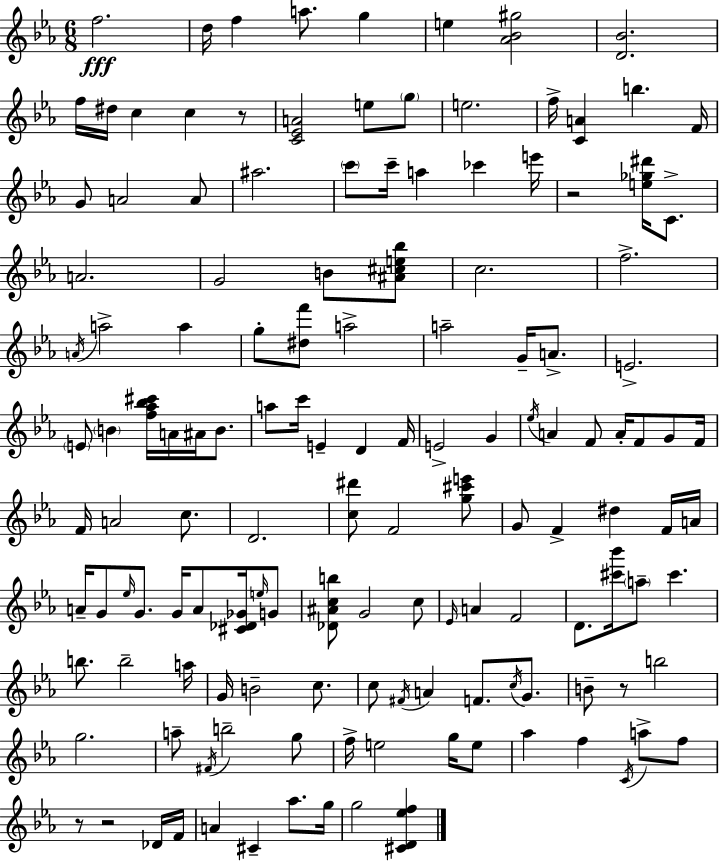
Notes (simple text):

F5/h. D5/s F5/q A5/e. G5/q E5/q [Ab4,Bb4,G#5]/h [D4,Bb4]/h. F5/s D#5/s C5/q C5/q R/e [C4,Eb4,A4]/h E5/e G5/e E5/h. F5/s [C4,A4]/q B5/q. F4/s G4/e A4/h A4/e A#5/h. C6/e C6/s A5/q Cb6/q E6/s R/h [E5,Gb5,D#6]/s C4/e. A4/h. G4/h B4/e [A#4,C#5,E5,Bb5]/e C5/h. F5/h. {A4/s} A5/h A5/q G5/e [D#5,F6]/e A5/h A5/h G4/s A4/e. E4/h. E4/e B4/q [F5,Ab5,Bb5,C#6]/s A4/s A#4/s B4/e. A5/e C6/s E4/q D4/q F4/s E4/h G4/q {Eb5/s} A4/q F4/e A4/s F4/e G4/e F4/s F4/s A4/h C5/e. D4/h. [C5,D#6]/e F4/h [G5,C#6,E6]/e G4/e F4/q D#5/q F4/s A4/s A4/s G4/e {Eb5/s} G4/e. G4/s A4/e [C#4,Db4,Gb4]/s {E5/s} G4/e [Db4,A#4,C5,B5]/e G4/h C5/e {Eb4/s} A4/q F4/h D4/e. [C#6,Bb6]/s A5/e C#6/q. B5/e. B5/h A5/s G4/s B4/h C5/e. C5/e {F#4/s} A4/q F4/e. {C5/s} G4/e. B4/e R/e B5/h G5/h. A5/e {F#4/s} B5/h G5/e F5/s E5/h G5/s E5/e Ab5/q F5/q {C4/s} A5/e F5/e R/e R/h Db4/s F4/s A4/q C#4/q Ab5/e. G5/s G5/h [C#4,D4,Eb5,F5]/q